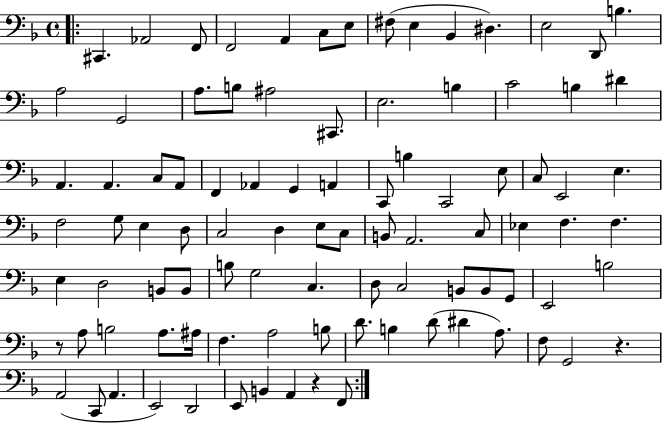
{
  \clef bass
  \time 4/4
  \defaultTimeSignature
  \key f \major
  \repeat volta 2 { \bar ".|:" cis,4. aes,2 f,8 | f,2 a,4 c8 e8 | fis8( e4 bes,4 dis4.) | e2 d,8 b4. | \break a2 g,2 | a8. b8 ais2 cis,8. | e2. b4 | c'2 b4 dis'4 | \break a,4. a,4. c8 a,8 | f,4 aes,4 g,4 a,4 | c,8 b4 c,2 e8 | c8 e,2 e4. | \break f2 g8 e4 d8 | c2 d4 e8 c8 | b,8 a,2. c8 | ees4 f4. f4. | \break e4 d2 b,8 b,8 | b8 g2 c4. | d8 c2 b,8 b,8 g,8 | e,2 b2 | \break r8 a8 b2 a8. ais16 | f4. a2 b8 | d'8. b4 d'8( dis'4 a8.) | f8 g,2 r4. | \break a,2( c,8 a,4. | e,2) d,2 | e,8 b,4 a,4 r4 f,8 | }
}